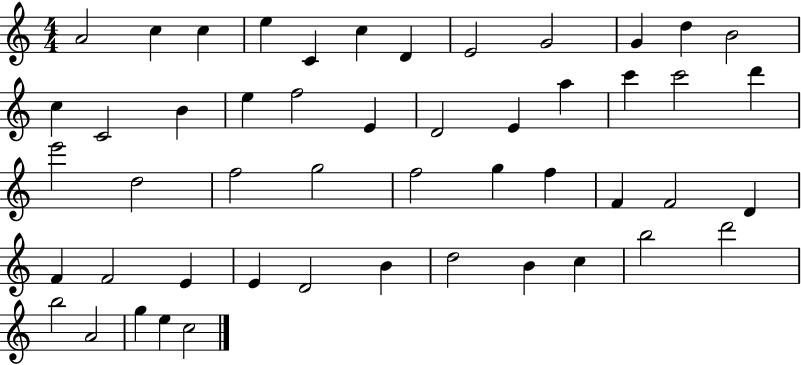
A4/h C5/q C5/q E5/q C4/q C5/q D4/q E4/h G4/h G4/q D5/q B4/h C5/q C4/h B4/q E5/q F5/h E4/q D4/h E4/q A5/q C6/q C6/h D6/q E6/h D5/h F5/h G5/h F5/h G5/q F5/q F4/q F4/h D4/q F4/q F4/h E4/q E4/q D4/h B4/q D5/h B4/q C5/q B5/h D6/h B5/h A4/h G5/q E5/q C5/h